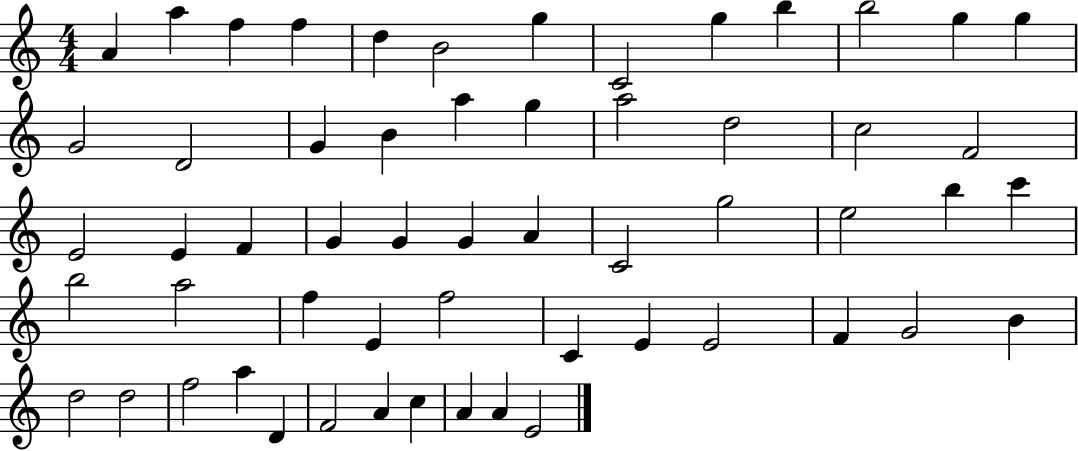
{
  \clef treble
  \numericTimeSignature
  \time 4/4
  \key c \major
  a'4 a''4 f''4 f''4 | d''4 b'2 g''4 | c'2 g''4 b''4 | b''2 g''4 g''4 | \break g'2 d'2 | g'4 b'4 a''4 g''4 | a''2 d''2 | c''2 f'2 | \break e'2 e'4 f'4 | g'4 g'4 g'4 a'4 | c'2 g''2 | e''2 b''4 c'''4 | \break b''2 a''2 | f''4 e'4 f''2 | c'4 e'4 e'2 | f'4 g'2 b'4 | \break d''2 d''2 | f''2 a''4 d'4 | f'2 a'4 c''4 | a'4 a'4 e'2 | \break \bar "|."
}